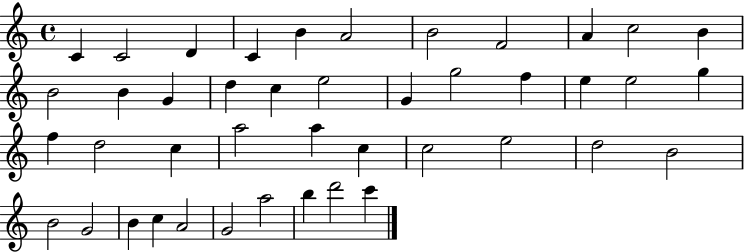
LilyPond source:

{
  \clef treble
  \time 4/4
  \defaultTimeSignature
  \key c \major
  c'4 c'2 d'4 | c'4 b'4 a'2 | b'2 f'2 | a'4 c''2 b'4 | \break b'2 b'4 g'4 | d''4 c''4 e''2 | g'4 g''2 f''4 | e''4 e''2 g''4 | \break f''4 d''2 c''4 | a''2 a''4 c''4 | c''2 e''2 | d''2 b'2 | \break b'2 g'2 | b'4 c''4 a'2 | g'2 a''2 | b''4 d'''2 c'''4 | \break \bar "|."
}